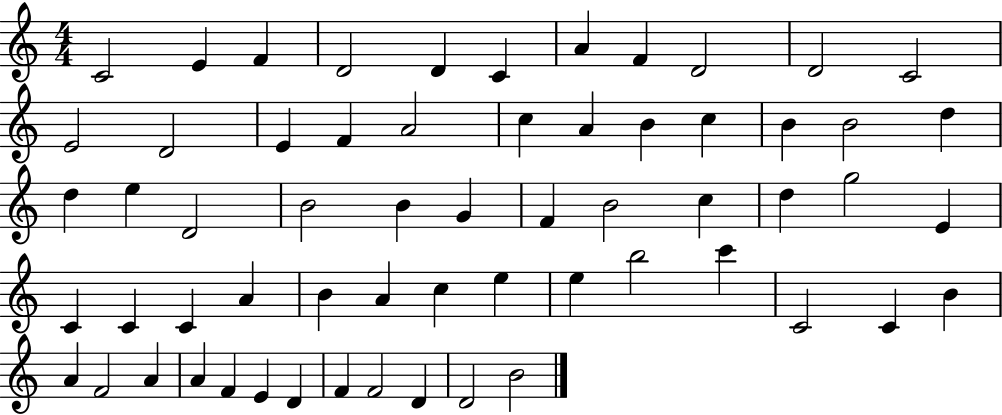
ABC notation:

X:1
T:
M:4/4
L:1/8
K:C
C4 E2 F2 | D4 D2 C2 | A2 F2 D4 | D4 C4 |
E4 D4 | E2 F2 A4 | c2 A2 B2 c2 | B2 B4 d2 |
d2 e2 D4 | B4 B2 G2 | F2 B4 c2 | d2 g4 E2 |
C2 C2 C2 A2 | B2 A2 c2 e2 | e2 b4 c'2 | C4 C2 B2 |
A2 F4 A2 | A2 F2 E2 D2 | F2 F4 D2 | D4 B4 |]